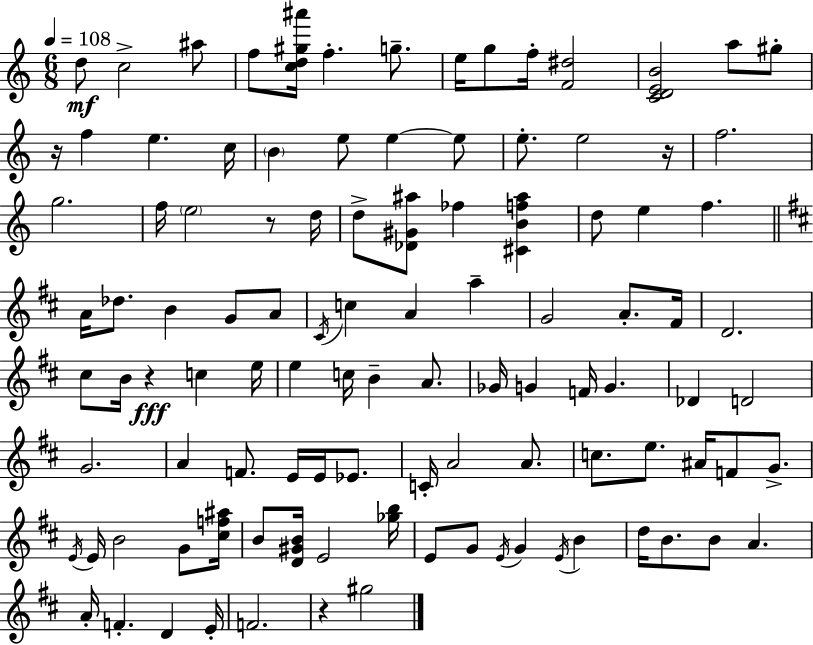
{
  \clef treble
  \numericTimeSignature
  \time 6/8
  \key c \major
  \tempo 4 = 108
  d''8\mf c''2-> ais''8 | f''8 <c'' d'' gis'' ais'''>16 f''4.-. g''8.-- | e''16 g''8 f''16-. <f' dis''>2 | <c' d' e' b'>2 a''8 gis''8-. | \break r16 f''4 e''4. c''16 | \parenthesize b'4 e''8 e''4~ e''8 | e''8.-. e''2 r16 | f''2. | \break g''2. | f''16 \parenthesize e''2 r8 d''16 | d''8-> <des' gis' ais''>8 fes''4 <cis' b' f'' ais''>4 | d''8 e''4 f''4. | \break \bar "||" \break \key b \minor a'16 des''8. b'4 g'8 a'8 | \acciaccatura { cis'16 } c''4 a'4 a''4-- | g'2 a'8.-. fis'16 | d'2. | \break cis''8 b'16 r4\fff c''4 e''16 | e''4 c''16 b'4-- a'8. | ges'16 g'4 f'16 g'4. | des'4 d'2 | \break g'2. | a'4 f'8. e'16 e'16 ees'8. | c'16-. a'2 a'8. | c''8. e''8. ais'16 f'8 g'8.-> | \break \acciaccatura { e'16 } e'16 b'2 g'8 <cis'' f'' ais''>16 | b'8 <d' gis' b'>16 e'2 <ges'' b''>16 | e'8 g'8 \acciaccatura { e'16 } g'4 \acciaccatura { e'16 } b'4 | d''16 b'8. b'8 a'4. | \break a'16-. f'4.-. d'4 e'16-. | f'2. | r4 gis''2 | \bar "|."
}